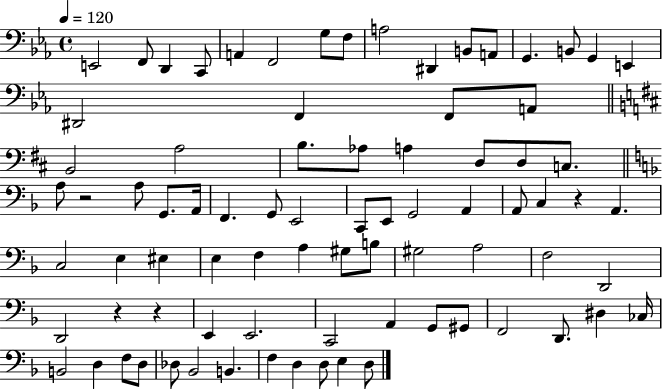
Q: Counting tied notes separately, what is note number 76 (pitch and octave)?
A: E3